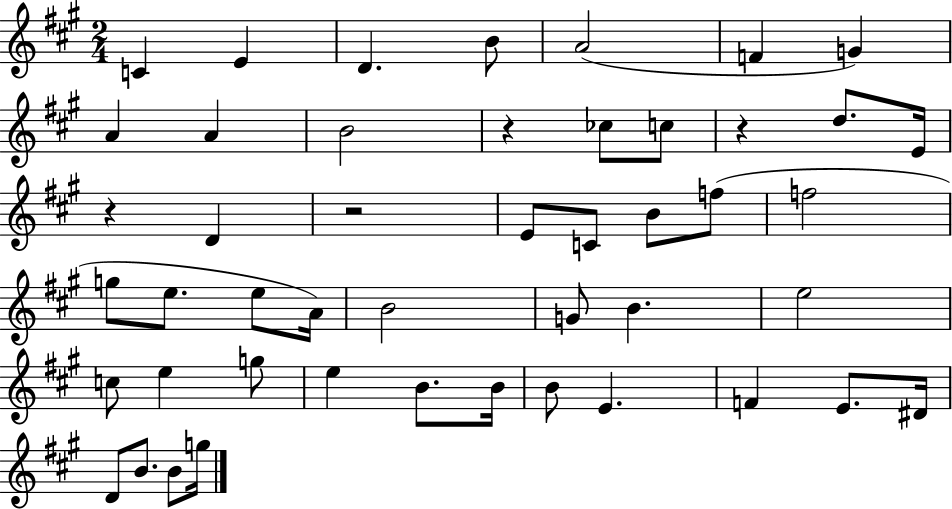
{
  \clef treble
  \numericTimeSignature
  \time 2/4
  \key a \major
  c'4 e'4 | d'4. b'8 | a'2( | f'4 g'4) | \break a'4 a'4 | b'2 | r4 ces''8 c''8 | r4 d''8. e'16 | \break r4 d'4 | r2 | e'8 c'8 b'8 f''8( | f''2 | \break g''8 e''8. e''8 a'16) | b'2 | g'8 b'4. | e''2 | \break c''8 e''4 g''8 | e''4 b'8. b'16 | b'8 e'4. | f'4 e'8. dis'16 | \break d'8 b'8. b'8 g''16 | \bar "|."
}